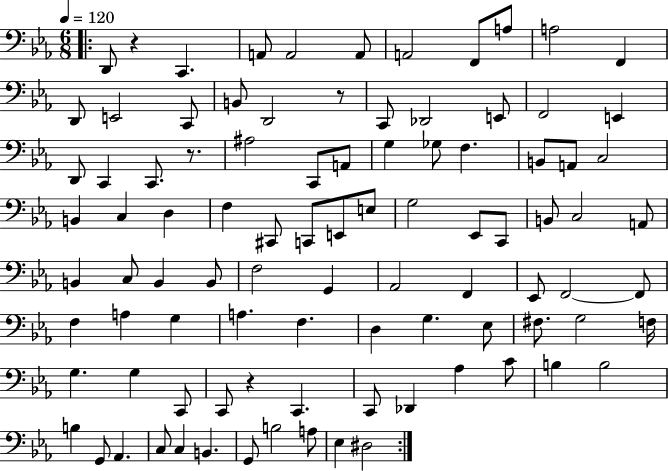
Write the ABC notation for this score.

X:1
T:
M:6/8
L:1/8
Q:1/4=120
K:Eb clef=bass
|: D,, z2 C,,3 | =A,, =A,,4 =A,, | =A,,4 F,, =A, | =A,4 F,,2 |
D,, =E,,4 C,, | =B,, D,,4 z | C,, _D,,4 =E,, | F,,4 =E,,2 |
D,, C,,2 C,,3/2 z3/2 | ^A,4 C,, =A,, | G,2 _G, F,3 | =B,, =A,, C,4 |
=B,,2 C,2 D,2 | F,2 ^C,, =C,, =E,, =E, | G,4 E,, C,, | =B,, C,4 =A,, |
=B,,2 C, =B,,2 =B,, | F,4 G,,2 | A,,4 F,,2 | E,, F,,4- F,, |
F,2 =A,2 G,2 | =A,3 F,3 | D,2 G,3 E, | ^F,3/2 G,4 =F,/2 |
G,3 G,2 C,, | C,, z2 C,,3 | C,, _D,,2 A,2 C | =B,2 =B,4 |
=B,2 G,, A,,3 | C, C,2 =B,,3 | G,, =B,4 =A, | E,2 ^D,4 :|